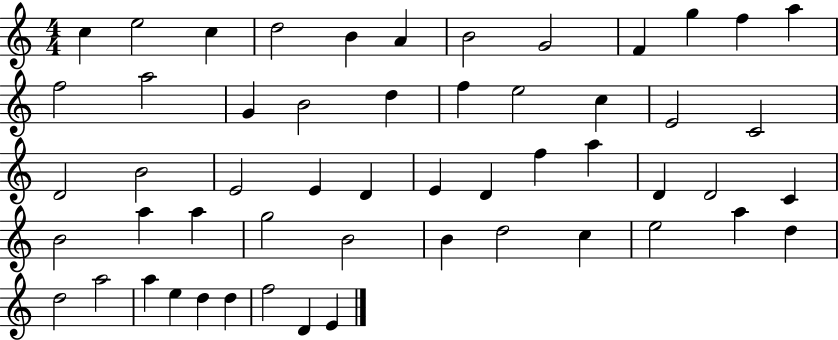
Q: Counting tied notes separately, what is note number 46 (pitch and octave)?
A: D5